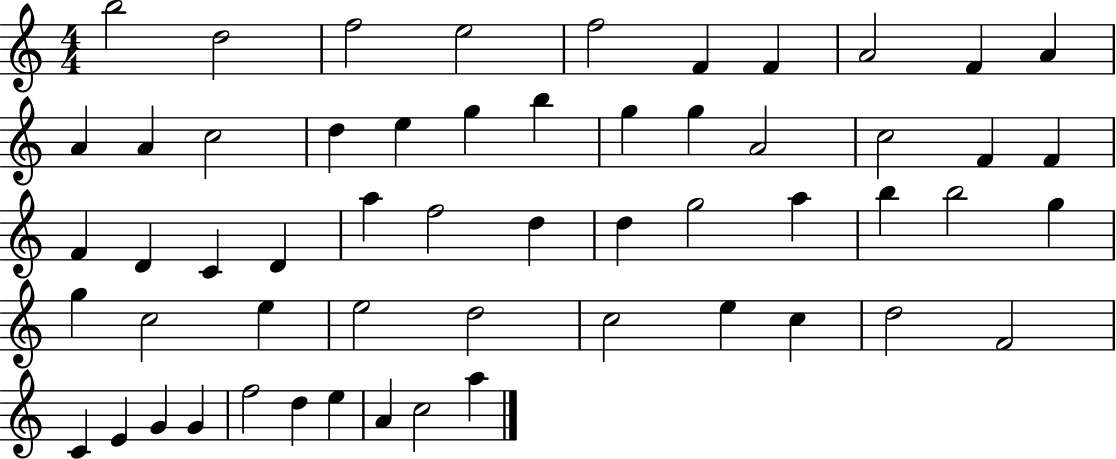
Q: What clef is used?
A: treble